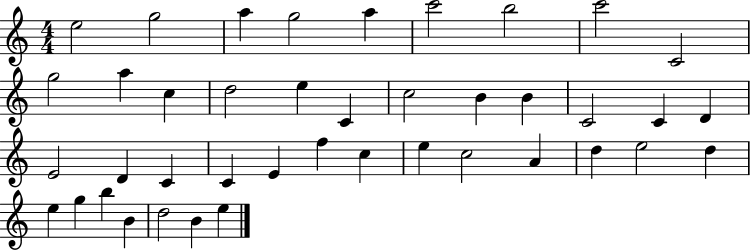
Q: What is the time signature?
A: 4/4